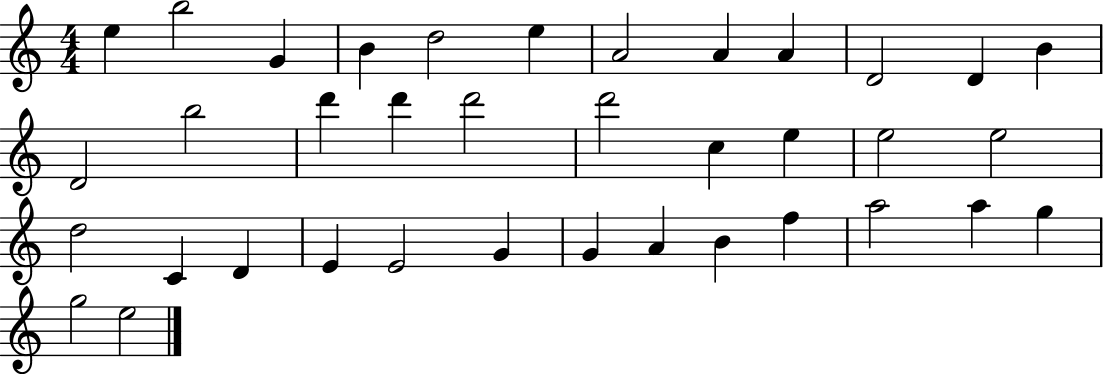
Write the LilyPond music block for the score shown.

{
  \clef treble
  \numericTimeSignature
  \time 4/4
  \key c \major
  e''4 b''2 g'4 | b'4 d''2 e''4 | a'2 a'4 a'4 | d'2 d'4 b'4 | \break d'2 b''2 | d'''4 d'''4 d'''2 | d'''2 c''4 e''4 | e''2 e''2 | \break d''2 c'4 d'4 | e'4 e'2 g'4 | g'4 a'4 b'4 f''4 | a''2 a''4 g''4 | \break g''2 e''2 | \bar "|."
}